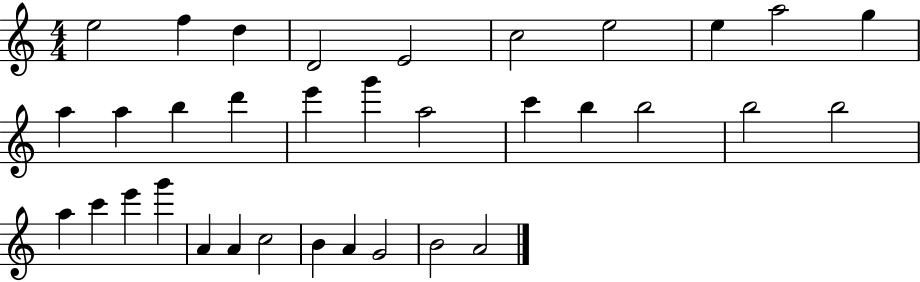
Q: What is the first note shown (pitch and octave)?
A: E5